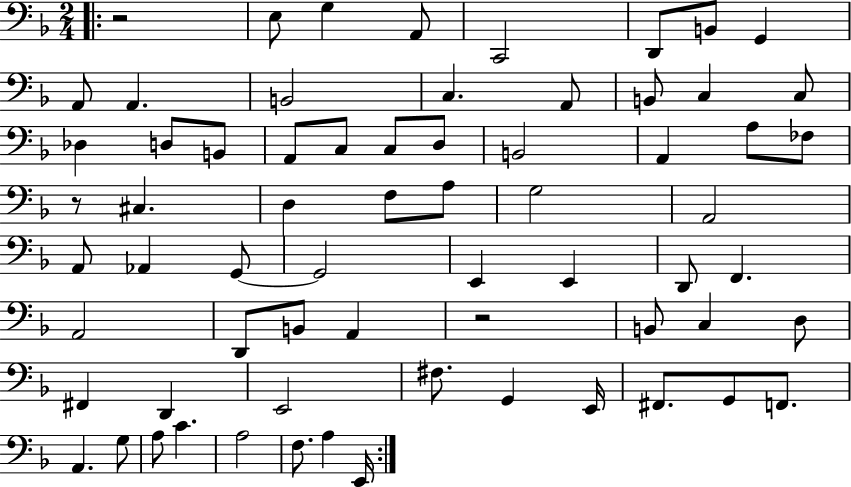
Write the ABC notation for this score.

X:1
T:
M:2/4
L:1/8
K:F clef=bass
|: z4 | E, G,2 A,, | C,,4 | D,, =B,, G,,2 |
A,, A,,3 | =B,,4 | C,3 A,, | =B,, C,2 C, |
_D,2 =D, =B,, | A,, C, C, D, | =B,,4 | A,,2 A, _F, |
z ^C,3 | D,2 F, A, | G,4 | A,,4 |
A,, _A,,2 G,,- | G,,4 | E,,2 E,,2 | D,, F,,3 |
A,,4 | D,, =B,, A,,2 | z4 | =B,, C,2 D, |
^F,,2 D,,2 | E,,4 | ^F,3/2 G,,2 E,,/2 | ^F,,3/2 G,, =F,,3/2 |
A,,3 G, | A, C3 | A,4 | F,3/2 A,2 E,,/2 :|